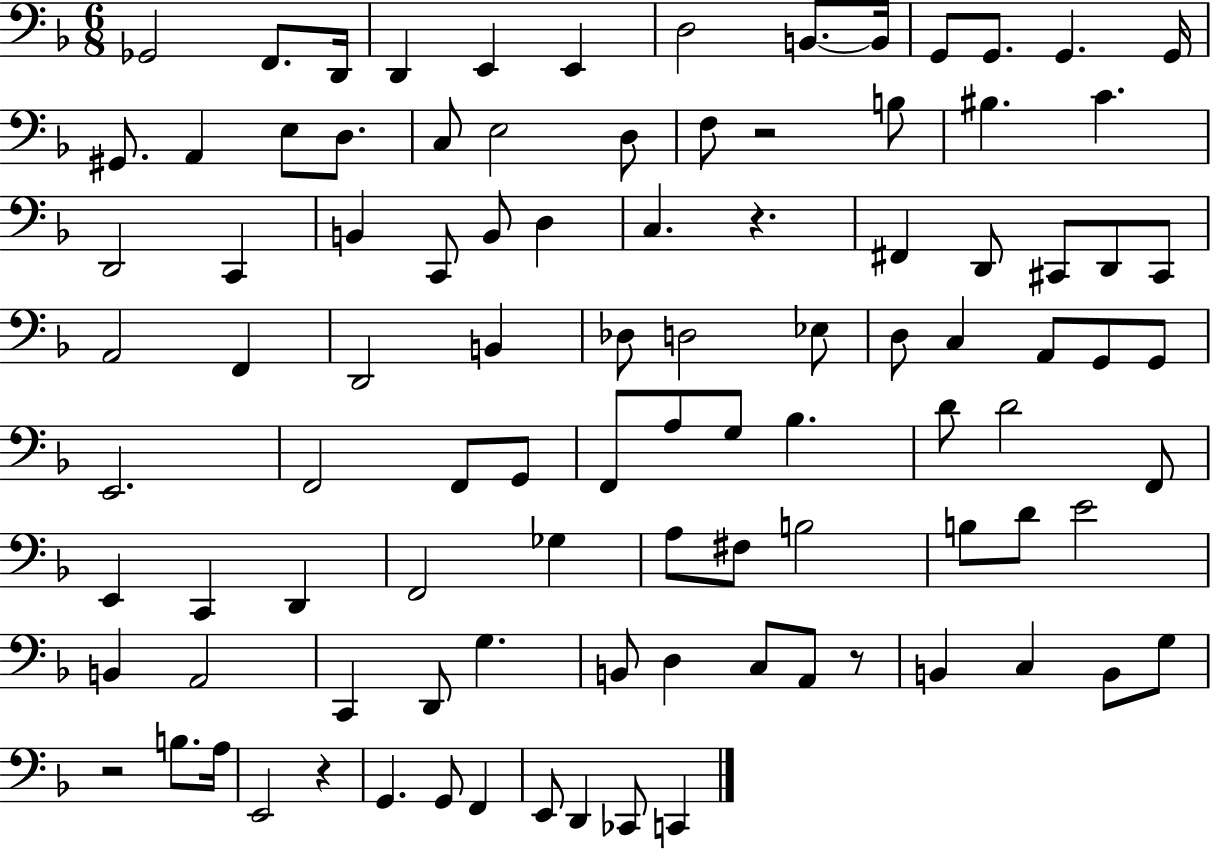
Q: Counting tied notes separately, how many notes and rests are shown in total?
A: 98